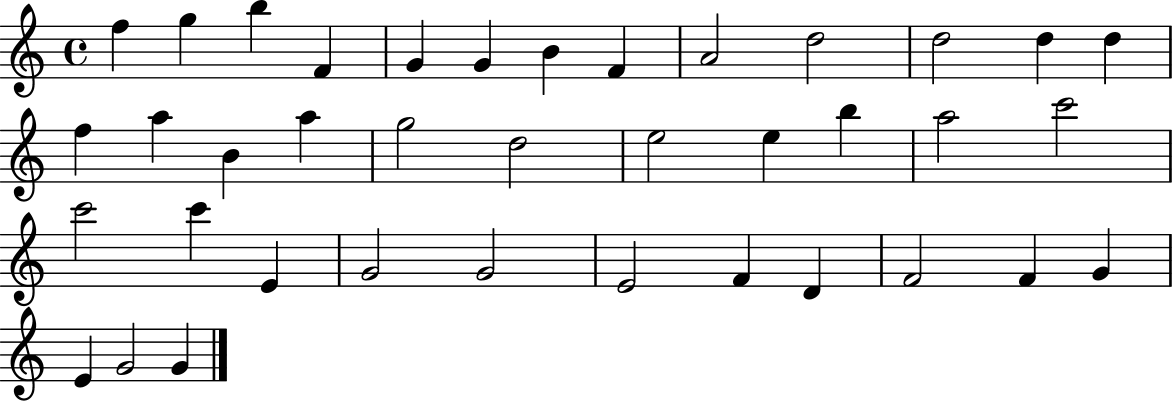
F5/q G5/q B5/q F4/q G4/q G4/q B4/q F4/q A4/h D5/h D5/h D5/q D5/q F5/q A5/q B4/q A5/q G5/h D5/h E5/h E5/q B5/q A5/h C6/h C6/h C6/q E4/q G4/h G4/h E4/h F4/q D4/q F4/h F4/q G4/q E4/q G4/h G4/q